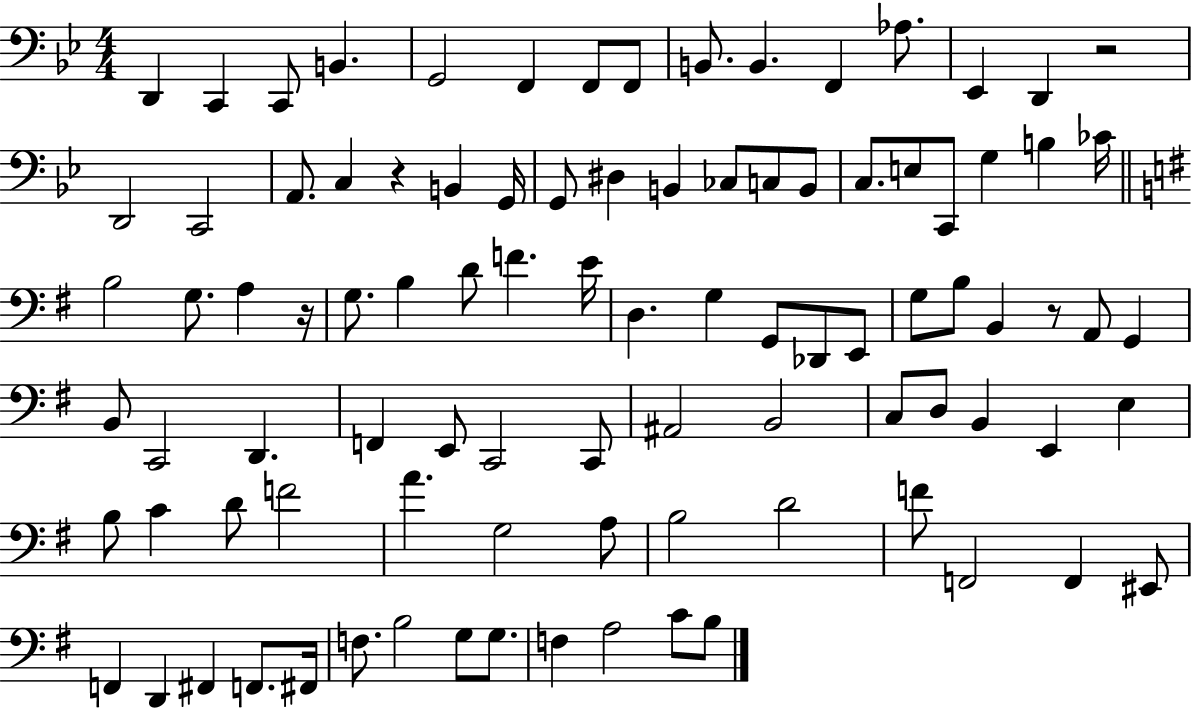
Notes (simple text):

D2/q C2/q C2/e B2/q. G2/h F2/q F2/e F2/e B2/e. B2/q. F2/q Ab3/e. Eb2/q D2/q R/h D2/h C2/h A2/e. C3/q R/q B2/q G2/s G2/e D#3/q B2/q Cb3/e C3/e B2/e C3/e. E3/e C2/e G3/q B3/q Cb4/s B3/h G3/e. A3/q R/s G3/e. B3/q D4/e F4/q. E4/s D3/q. G3/q G2/e Db2/e E2/e G3/e B3/e B2/q R/e A2/e G2/q B2/e C2/h D2/q. F2/q E2/e C2/h C2/e A#2/h B2/h C3/e D3/e B2/q E2/q E3/q B3/e C4/q D4/e F4/h A4/q. G3/h A3/e B3/h D4/h F4/e F2/h F2/q E#2/e F2/q D2/q F#2/q F2/e. F#2/s F3/e. B3/h G3/e G3/e. F3/q A3/h C4/e B3/e